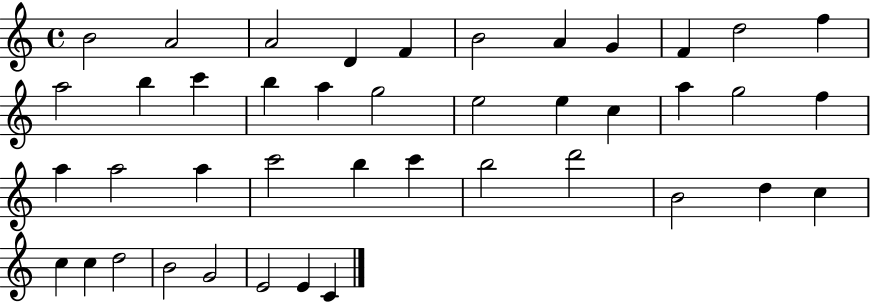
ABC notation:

X:1
T:
M:C
L:1/8
K:C
B4 A4 | A4 D2 F2 | B4 A2 G2 | F2 d4 f2 |
a4 b2 c'2 | b2 a2 g4 | e4 e2 c2 | a2 g4 f2 |
a2 a4 a2 | c'4 b2 c'2 | b4 d'4 | B4 d2 c2 |
c2 c2 d4 | B4 G4 | E4 E2 C2 |]